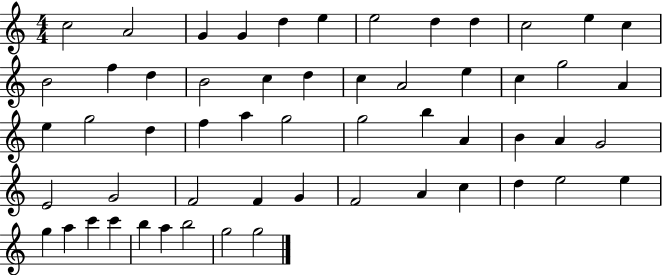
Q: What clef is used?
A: treble